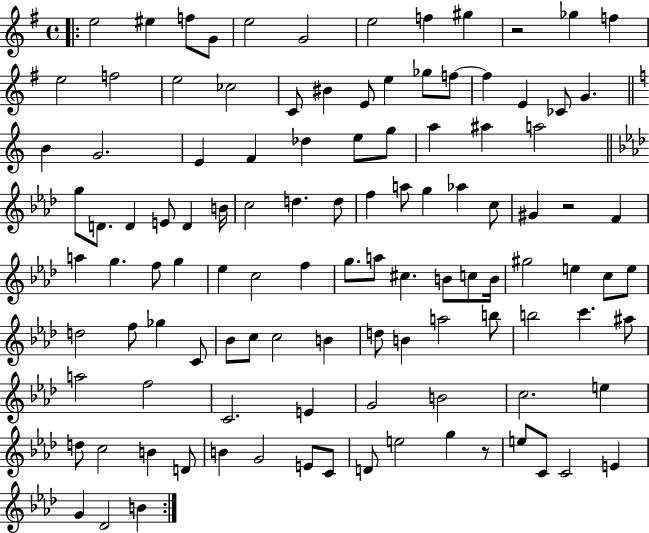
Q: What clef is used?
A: treble